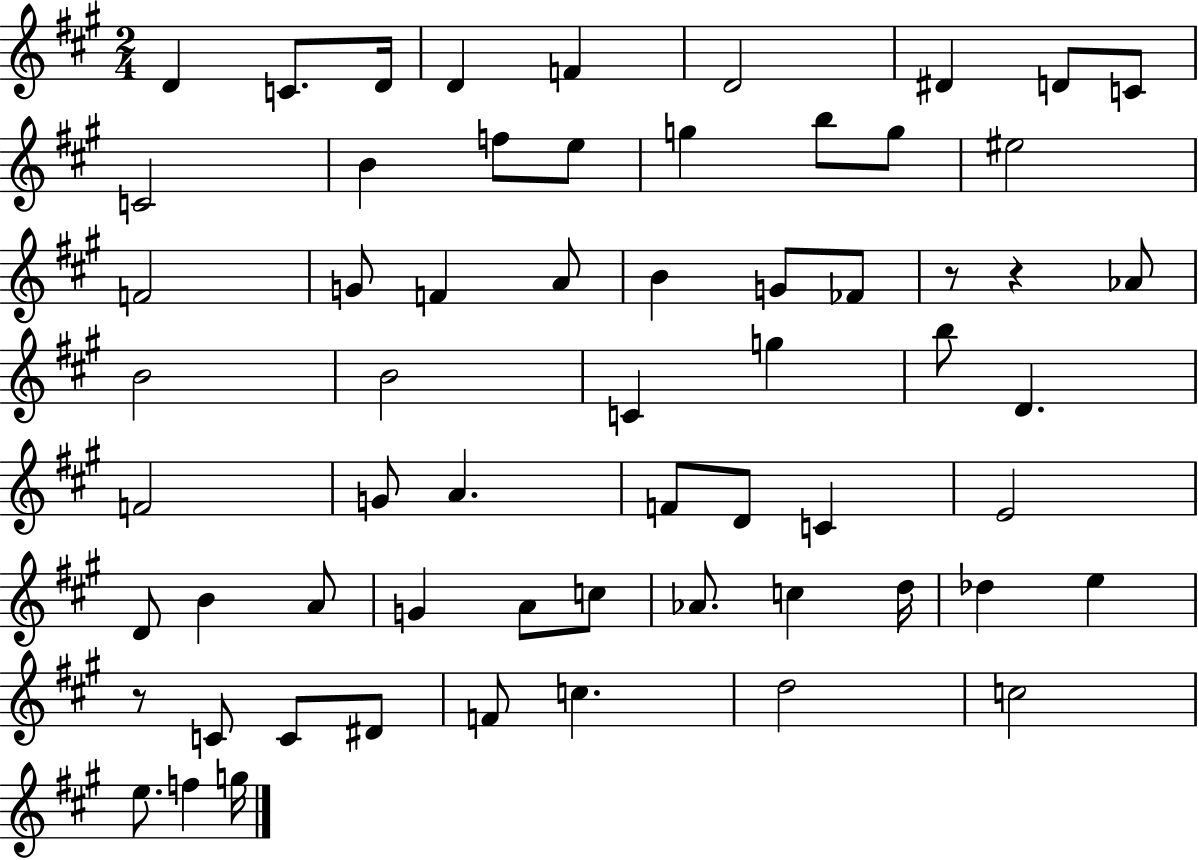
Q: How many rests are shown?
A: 3